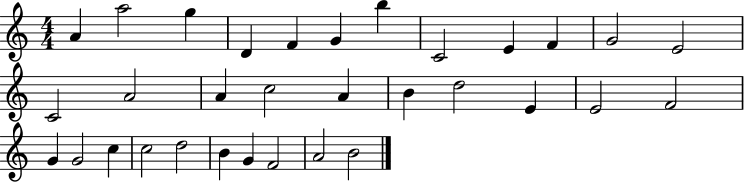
{
  \clef treble
  \numericTimeSignature
  \time 4/4
  \key c \major
  a'4 a''2 g''4 | d'4 f'4 g'4 b''4 | c'2 e'4 f'4 | g'2 e'2 | \break c'2 a'2 | a'4 c''2 a'4 | b'4 d''2 e'4 | e'2 f'2 | \break g'4 g'2 c''4 | c''2 d''2 | b'4 g'4 f'2 | a'2 b'2 | \break \bar "|."
}